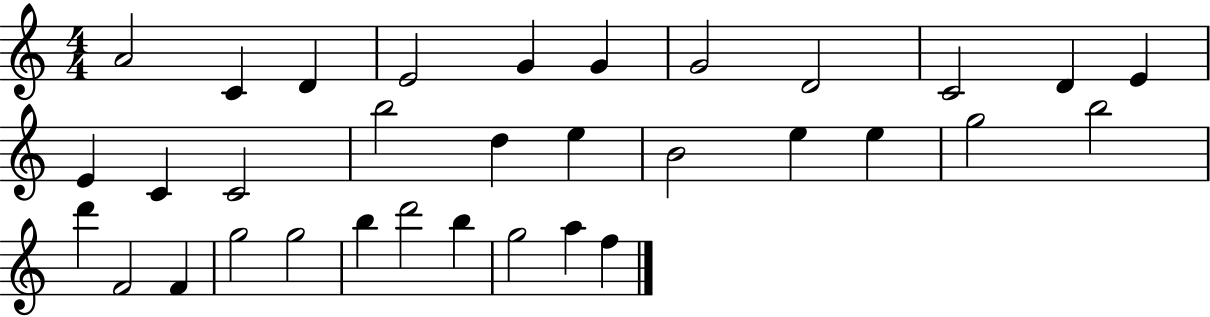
A4/h C4/q D4/q E4/h G4/q G4/q G4/h D4/h C4/h D4/q E4/q E4/q C4/q C4/h B5/h D5/q E5/q B4/h E5/q E5/q G5/h B5/h D6/q F4/h F4/q G5/h G5/h B5/q D6/h B5/q G5/h A5/q F5/q